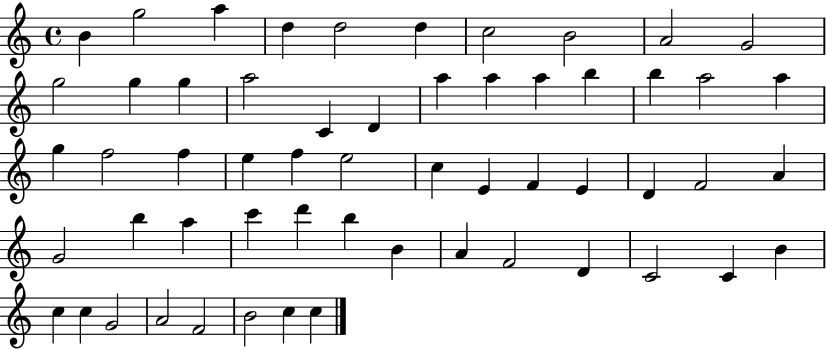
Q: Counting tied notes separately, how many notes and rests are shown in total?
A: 57